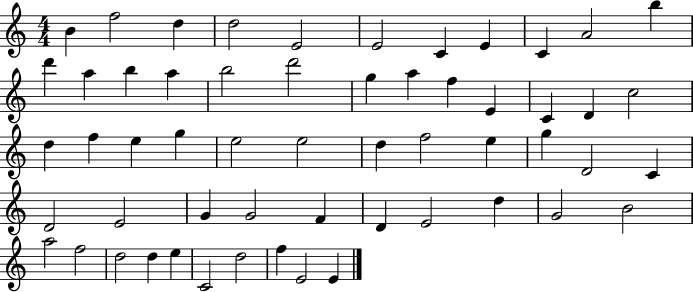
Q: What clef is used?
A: treble